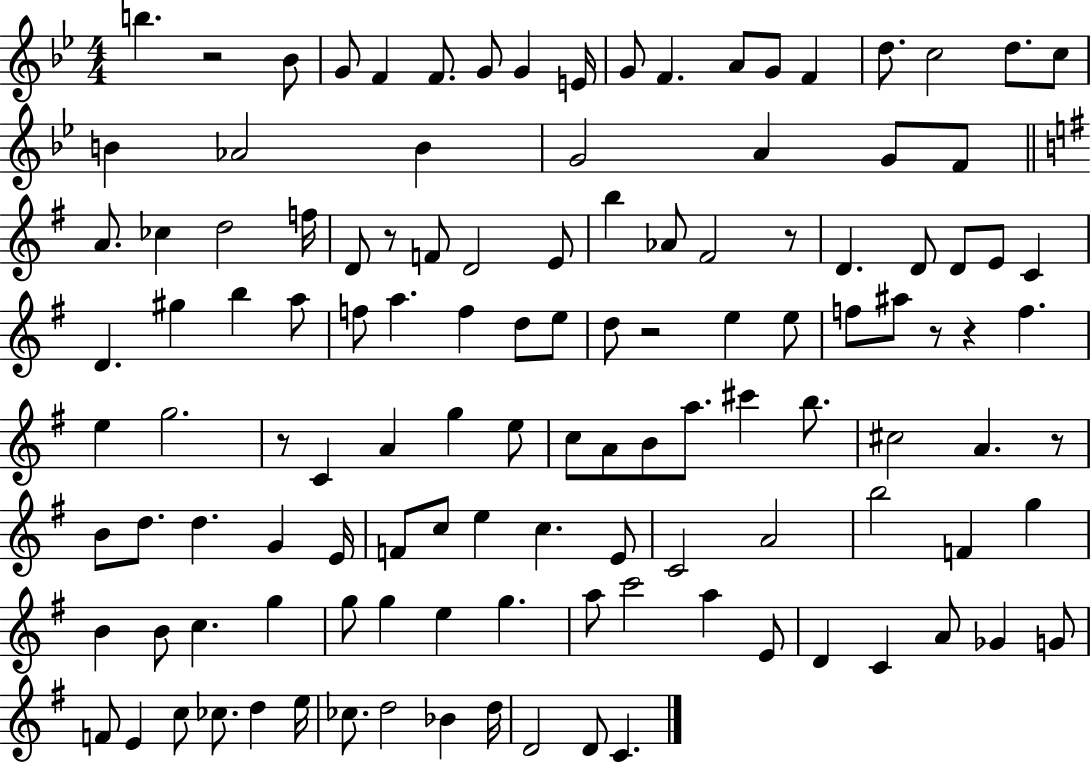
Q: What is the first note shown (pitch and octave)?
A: B5